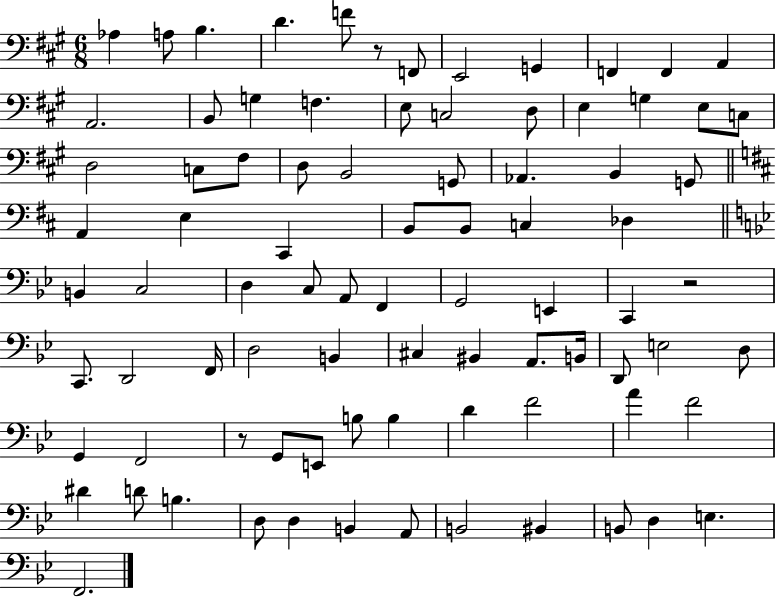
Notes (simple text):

Ab3/q A3/e B3/q. D4/q. F4/e R/e F2/e E2/h G2/q F2/q F2/q A2/q A2/h. B2/e G3/q F3/q. E3/e C3/h D3/e E3/q G3/q E3/e C3/e D3/h C3/e F#3/e D3/e B2/h G2/e Ab2/q. B2/q G2/e A2/q E3/q C#2/q B2/e B2/e C3/q Db3/q B2/q C3/h D3/q C3/e A2/e F2/q G2/h E2/q C2/q R/h C2/e. D2/h F2/s D3/h B2/q C#3/q B#2/q A2/e. B2/s D2/e E3/h D3/e G2/q F2/h R/e G2/e E2/e B3/e B3/q D4/q F4/h A4/q F4/h D#4/q D4/e B3/q. D3/e D3/q B2/q A2/e B2/h B#2/q B2/e D3/q E3/q. F2/h.